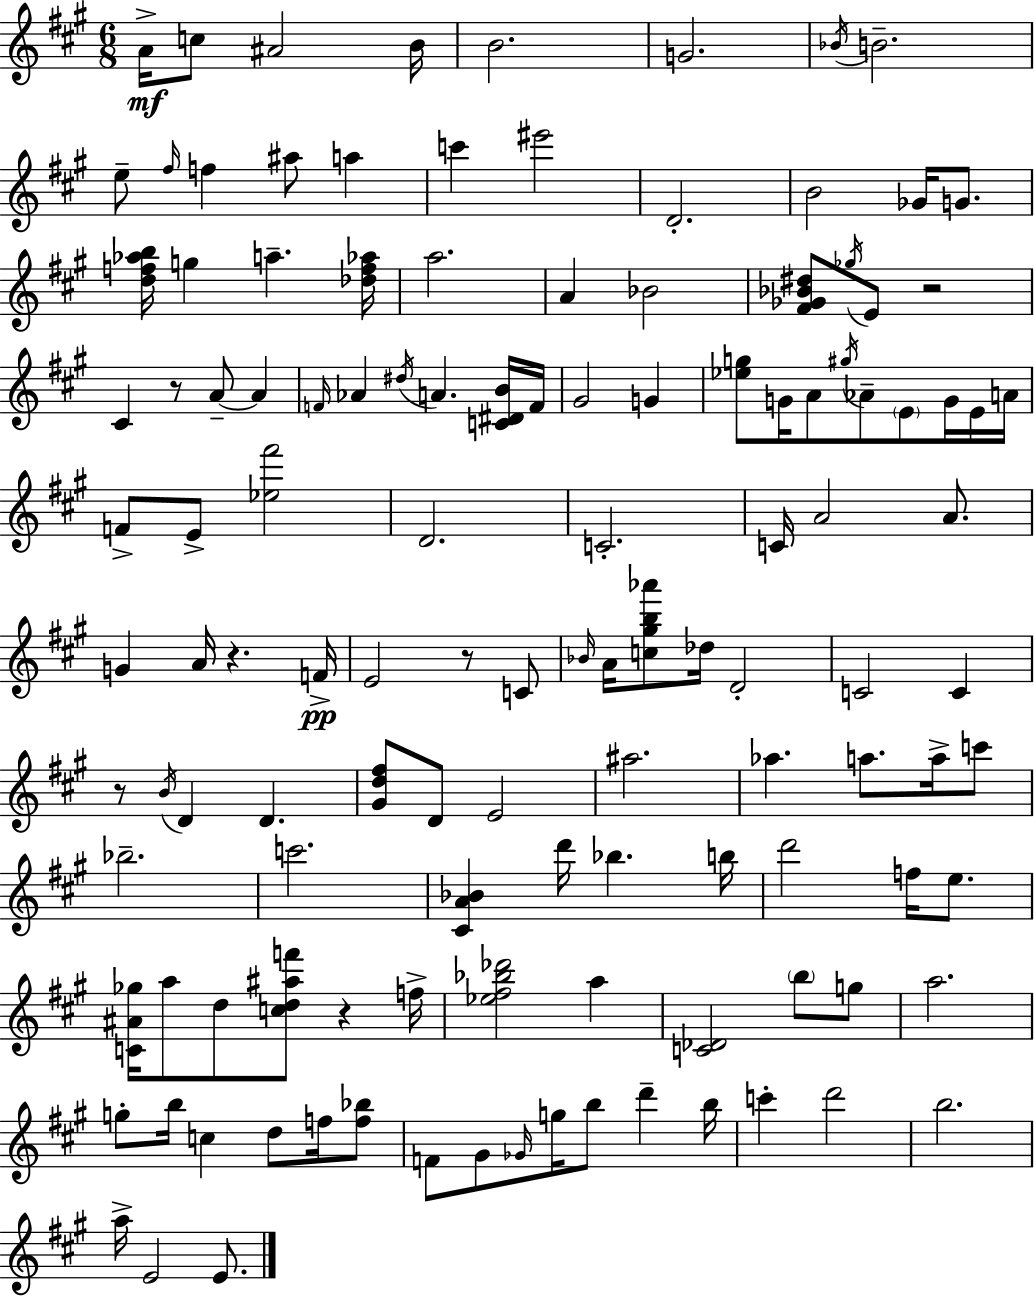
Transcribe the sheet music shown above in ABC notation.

X:1
T:
M:6/8
L:1/8
K:A
!mf!!accent!A/2 =c ^A4 B/2 | B6 | =G6 | {/_B/2} !tenuto!=B6 |
!tenuto!e {f/2} =f2 ^a =a2 | =c'2 ^e'4 | .D6 | B4 _G/2 =G3/2 |
[d=f_ab]/2 =g2 !tenuto!=a3 [_d=f_a]/2 | a6 | A2 _B4 | [F_G_B^d] {/_g/2} E z4 |
C2 z !tenuto!A- A2 | {=F/2} _A2 {/^d/2} =A3 [=C^DB]/2 =F/2 | G4 =G2 | [_e=g] =G/2 A {/^g/2} !tenuto!_A =E =G/2 =E/2 =A/2 |
!accent!=F !accent!E [_e^f']4 | D6 | .=C6 | =C/2 A4 A3/2 |
=G2 A/2 z3 !pp!!accent!=F/2 | E4 z =C | {_B/2} A/2 [=cg=b_a'] _d/2 .=D4 | =C4 =C2 |
z {/B/2} D2 D3 | [Gdf] D E4 | ^a6 | _a3 =a3/2 !accent!=a/2 =c' |
!tenuto!_b6 | =c'6 | [CA_B]2 d'/2 _b3 =b/2 | d'4 =f/2 e3/2 |
[=C^A_g]/2 =a d [=cd^a=f'] z2 !accent!=f/2 | [_ef_b_d']4 a2 | [=C_D]4 b =g | a6 |
.=g b/2 =c2 d =f/2 [=f_b] | =F G {_G/2} =g/2 b !tenuto!d'2 b/2 | .=c'2 d'4 | b6 |
!accent!a/2 E4 E3/2 |]